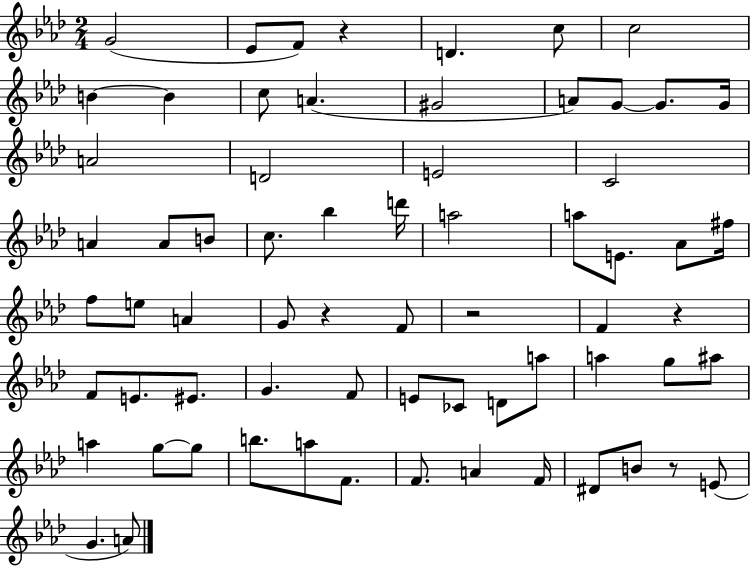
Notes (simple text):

G4/h Eb4/e F4/e R/q D4/q. C5/e C5/h B4/q B4/q C5/e A4/q. G#4/h A4/e G4/e G4/e. G4/s A4/h D4/h E4/h C4/h A4/q A4/e B4/e C5/e. Bb5/q D6/s A5/h A5/e E4/e. Ab4/e F#5/s F5/e E5/e A4/q G4/e R/q F4/e R/h F4/q R/q F4/e E4/e. E#4/e. G4/q. F4/e E4/e Cb4/e D4/e A5/e A5/q G5/e A#5/e A5/q G5/e G5/e B5/e. A5/e F4/e. F4/e. A4/q F4/s D#4/e B4/e R/e E4/e G4/q. A4/e